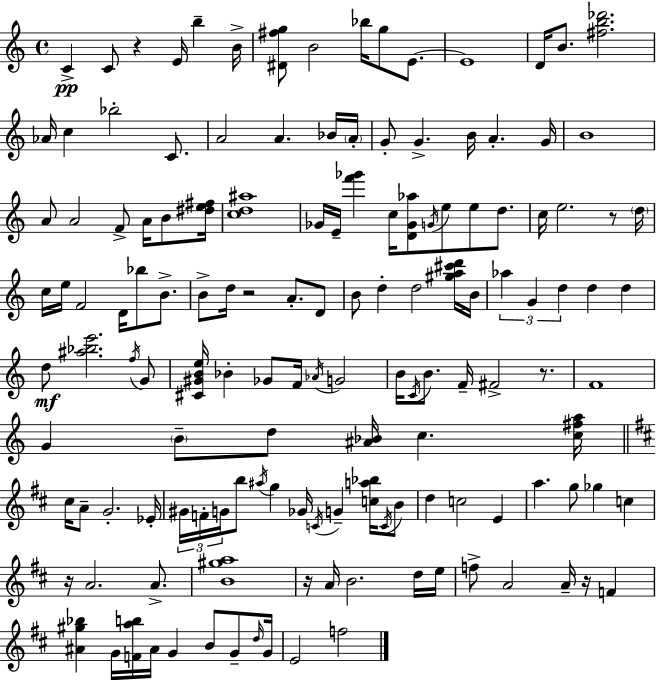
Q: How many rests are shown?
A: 7